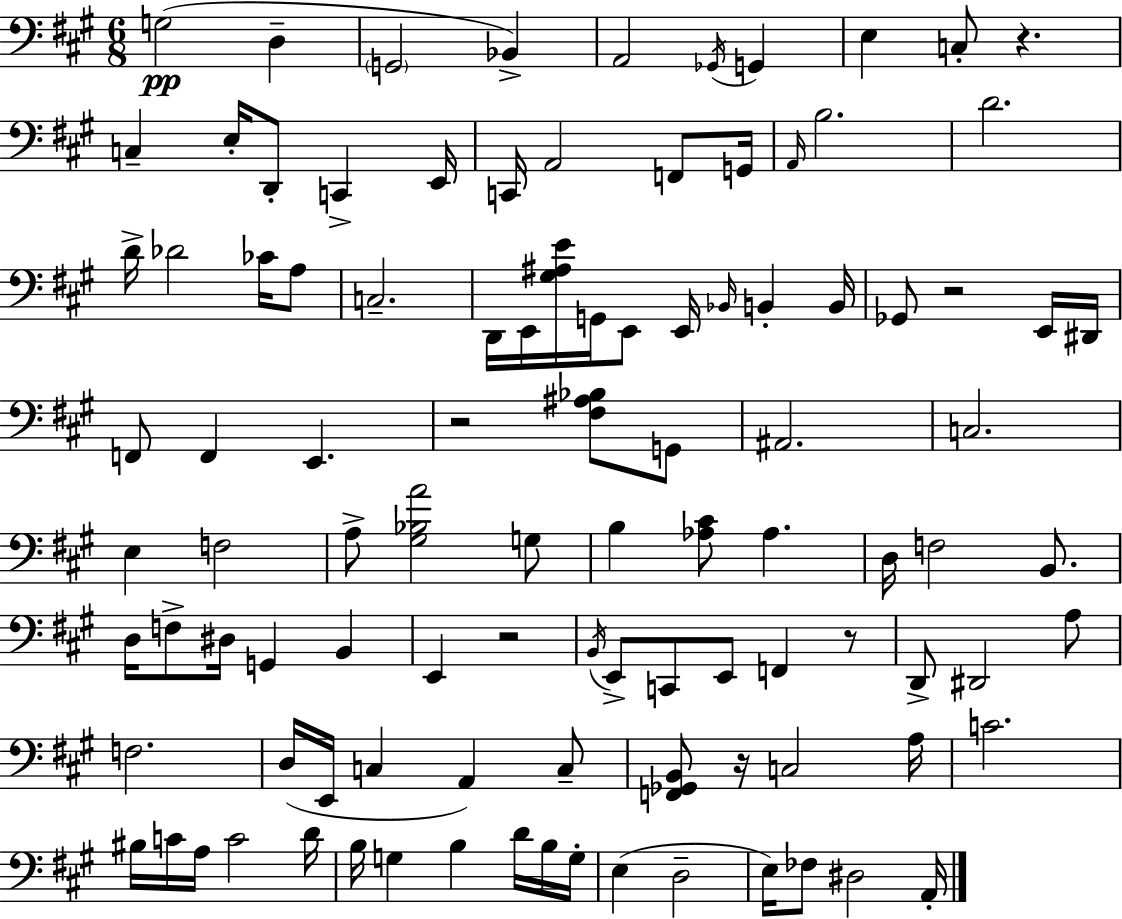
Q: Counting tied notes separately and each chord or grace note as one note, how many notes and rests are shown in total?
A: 103